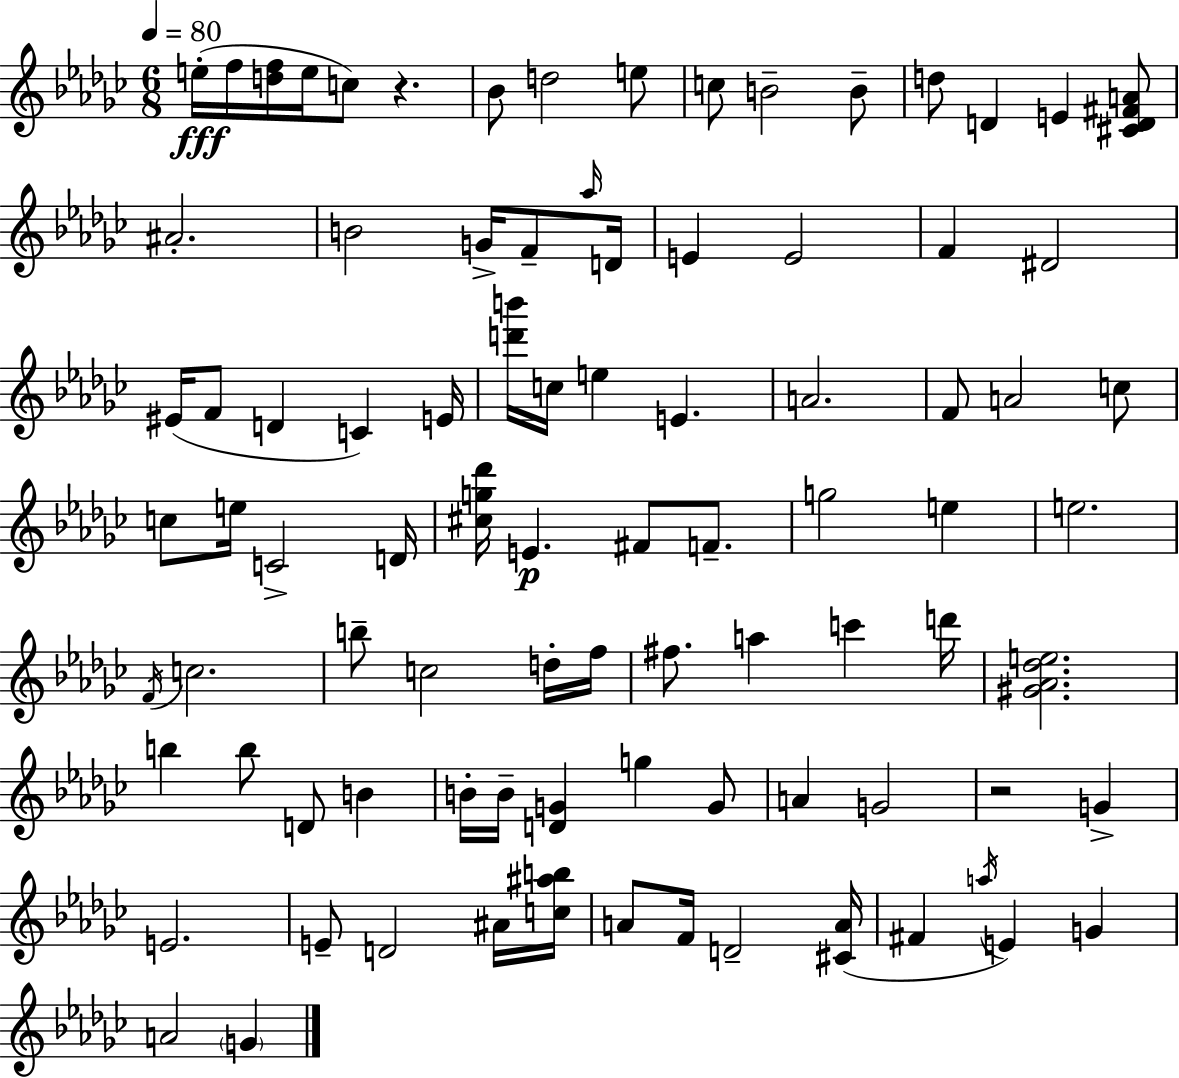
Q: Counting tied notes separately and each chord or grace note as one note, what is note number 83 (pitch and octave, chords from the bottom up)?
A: A5